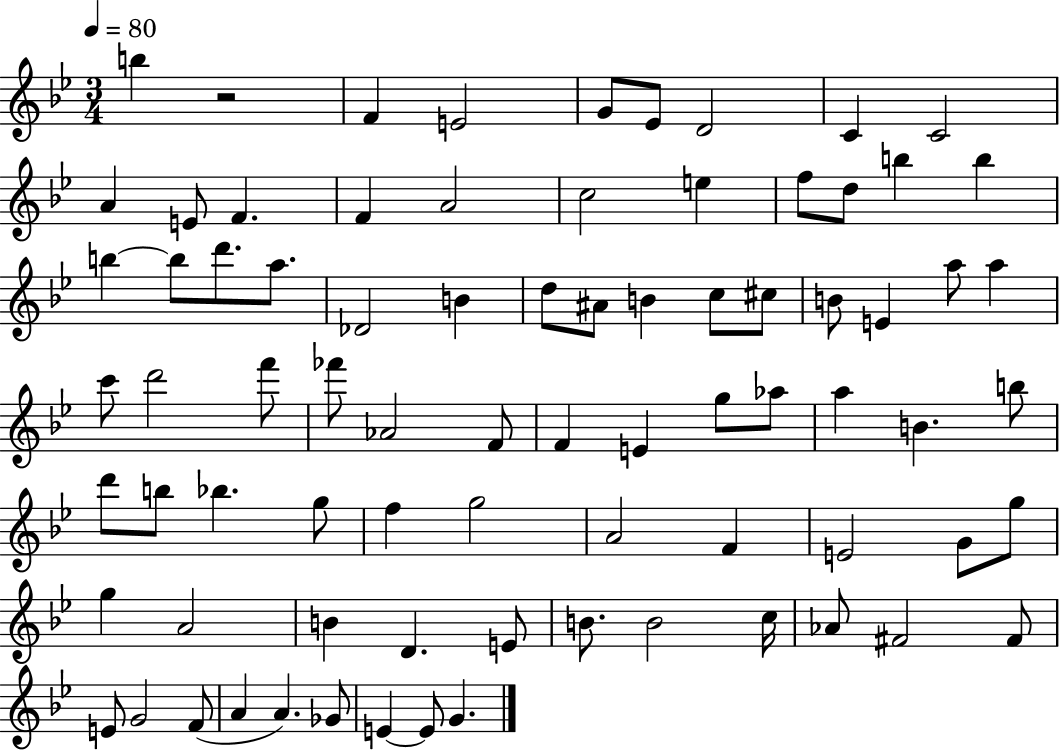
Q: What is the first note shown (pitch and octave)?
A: B5